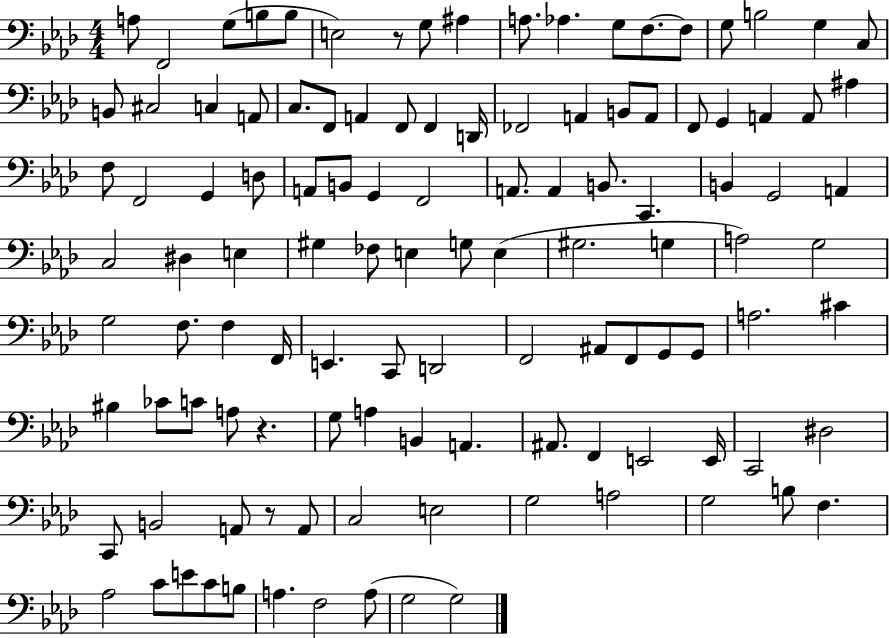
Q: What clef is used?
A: bass